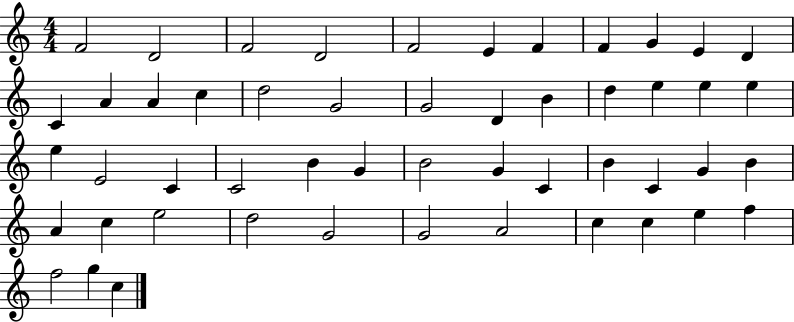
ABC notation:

X:1
T:
M:4/4
L:1/8
K:C
F4 D4 | F4 D4 | F4 E2 F2 | F2 G2 E2 D2 |
C2 A2 A2 c2 | d4 G4 | G4 D2 B2 | d2 e2 e2 e2 |
e2 E4 C2 | C4 B2 G2 | B4 G2 C2 | B2 C2 G2 B2 |
A2 c2 e4 | d4 G4 | G4 A4 | c2 c2 e2 f2 |
f4 g2 c2 |]